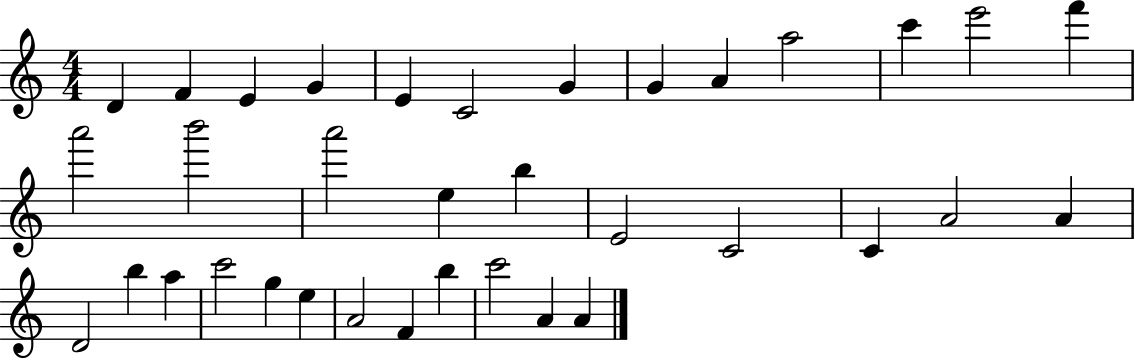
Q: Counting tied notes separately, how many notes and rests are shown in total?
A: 35